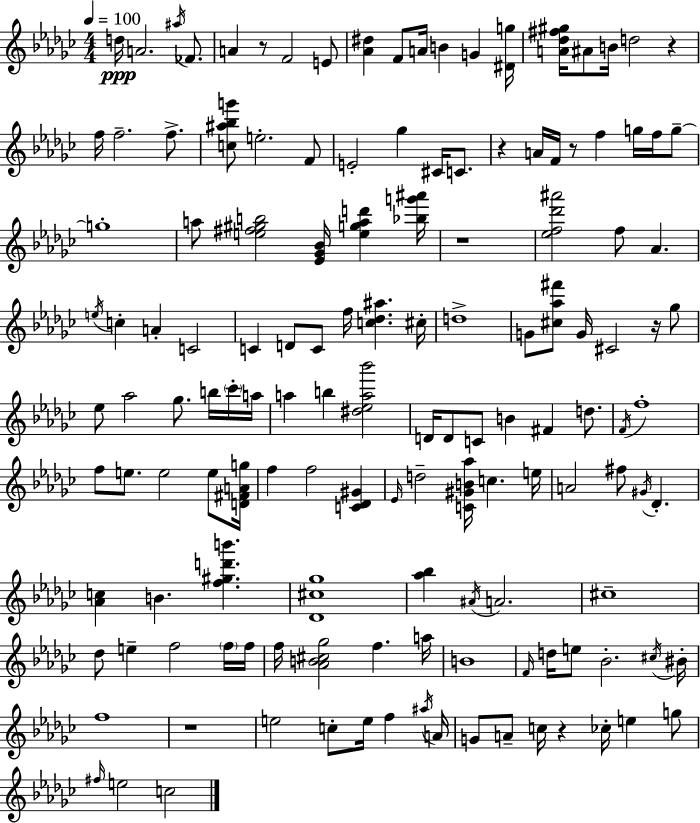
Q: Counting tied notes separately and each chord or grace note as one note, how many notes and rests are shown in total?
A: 140